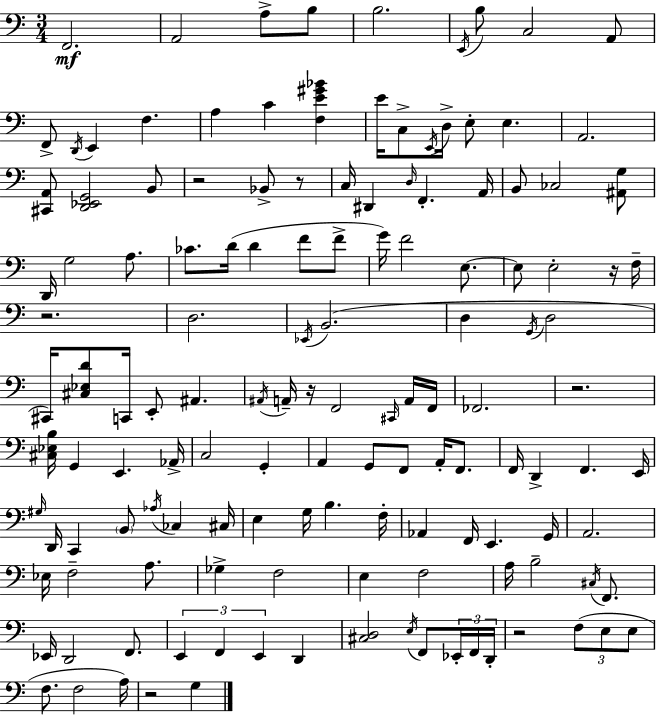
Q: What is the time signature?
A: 3/4